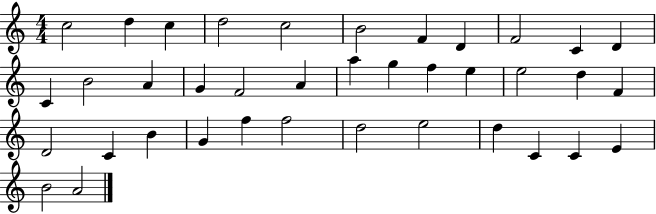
C5/h D5/q C5/q D5/h C5/h B4/h F4/q D4/q F4/h C4/q D4/q C4/q B4/h A4/q G4/q F4/h A4/q A5/q G5/q F5/q E5/q E5/h D5/q F4/q D4/h C4/q B4/q G4/q F5/q F5/h D5/h E5/h D5/q C4/q C4/q E4/q B4/h A4/h